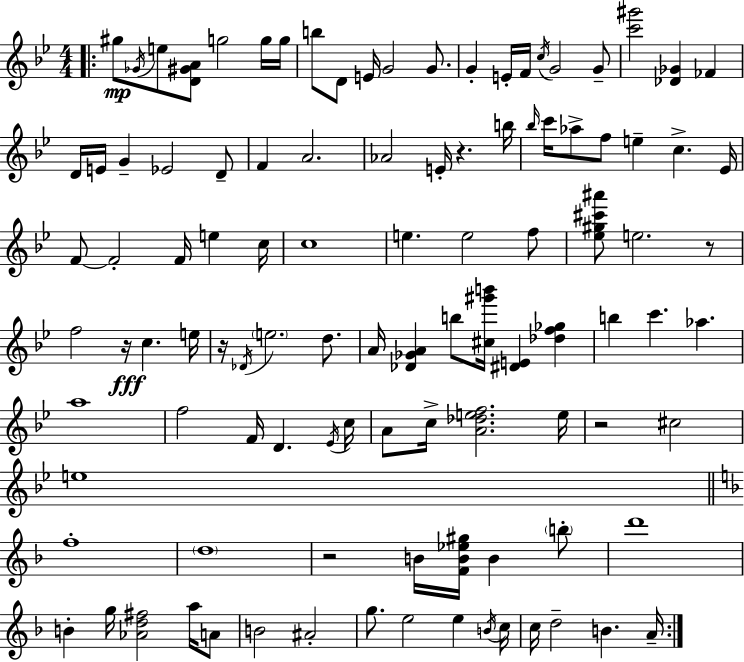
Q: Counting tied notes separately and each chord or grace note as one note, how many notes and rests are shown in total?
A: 105